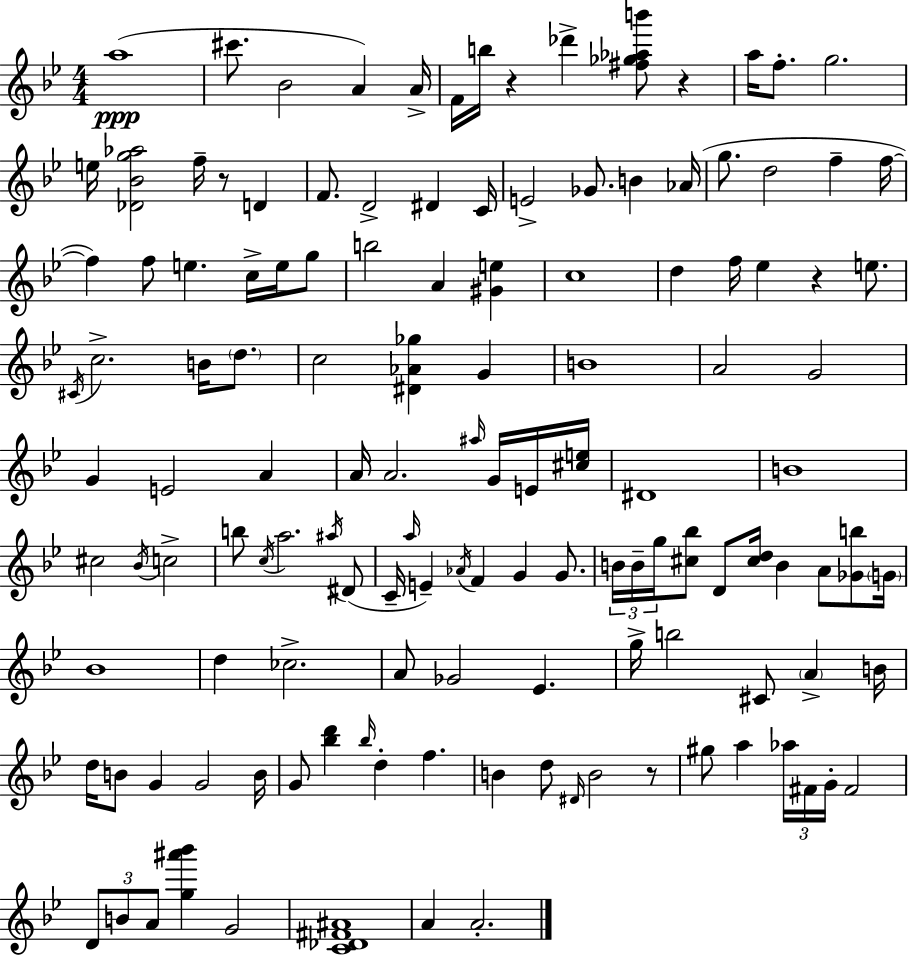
{
  \clef treble
  \numericTimeSignature
  \time 4/4
  \key bes \major
  a''1(\ppp | cis'''8. bes'2 a'4) a'16-> | f'16 b''16 r4 des'''4-> <fis'' ges'' aes'' b'''>8 r4 | a''16 f''8.-. g''2. | \break e''16 <des' bes' g'' aes''>2 f''16-- r8 d'4 | f'8. d'2-> dis'4 c'16 | e'2-> ges'8. b'4 aes'16( | g''8. d''2 f''4-- f''16~ | \break f''4) f''8 e''4. c''16-> e''16 g''8 | b''2 a'4 <gis' e''>4 | c''1 | d''4 f''16 ees''4 r4 e''8. | \break \acciaccatura { cis'16 } c''2.-> b'16 \parenthesize d''8. | c''2 <dis' aes' ges''>4 g'4 | b'1 | a'2 g'2 | \break g'4 e'2 a'4 | a'16 a'2. \grace { ais''16 } g'16 e'16 <cis'' e''>16 | dis'1 | b'1 | \break cis''2 \acciaccatura { bes'16 } c''2-> | b''8 \acciaccatura { c''16 } a''2. \acciaccatura { ais''16 }( dis'8 | c'16-- \grace { a''16 } e'4--) \acciaccatura { aes'16 } f'4 g'4 g'8. | \tuplet 3/2 { b'16 b'16-- g''16 } <cis'' bes''>8 d'8 <cis'' d''>16 b'4 a'8 <ges' b''>8 \parenthesize g'16 | \break bes'1 | d''4 ces''2.-> | a'8 ges'2 ees'4. | g''16-> b''2 cis'8 \parenthesize a'4-> b'16 | \break d''16 b'8 g'4 g'2 b'16 | g'8 <bes'' d'''>4 \grace { bes''16 } d''4-. f''4. | b'4 d''8 \grace { dis'16 } b'2 r8 | gis''8 a''4 \tuplet 3/2 { aes''16 fis'16 g'16-. } fis'2 | \break \tuplet 3/2 { d'8 b'8 a'8 } <g'' ais''' bes'''>4 g'2 | <c' des' fis' ais'>1 | a'4 a'2.-. | \bar "|."
}